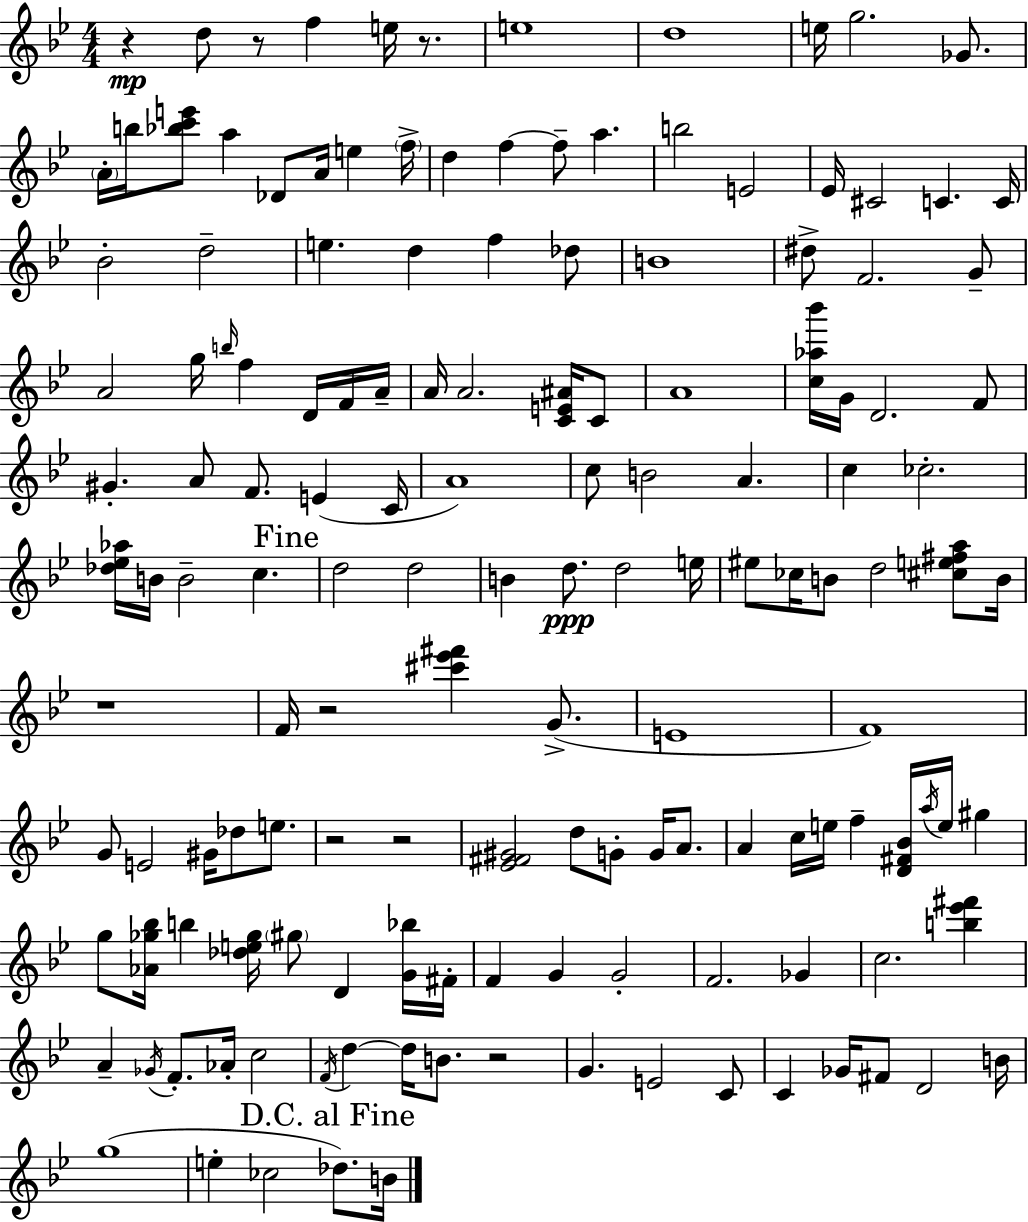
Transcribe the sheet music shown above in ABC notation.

X:1
T:
M:4/4
L:1/8
K:Gm
!mp!z2 d z f2 =e/2 z3/2 | =e8 | d8 | =e/2 g6 _G3/2 |
.A/2 =b/2 [_bc'=e'] a2 _D A/2 =e2 !accent!f/2 | d2 f2- !tenuto!f a3 | =b4 =E4 | E/2 ^C4 =C3 =C/2 |
.B4 !tenuto!d4 | =e3 d2 f2 _d | =B8 | !accent!^d F6 !tenuto!G |
A4 g/2 {=b/2} f2 D/2 F/2 !tenuto!A/2 | A/2 A6 [C=E^A]/2 C | A8 | [c_ab']/2 G/2 D6 F |
.^G3 A F3/2 (=E2 C/2 | A8) | c =B4 A3 | c2 ._c6 |
[_de_a]/2 =B/2 !tenuto!=B4 c3 "^Fine"| d4 d4 | =B2 !ppp!d3/2 d4 =e/2 | ^e _c/2 =B d4 [^c=e^fa] =B/2 |
z8 | F/2 z4 [^c'e'^f']2 (!accent!G3/2 | =E8 | F8) |
G =E4 ^G/2 _d =e3/2 | z4 z4 | [E^F^G]4 d .=G =G/2 A3/2 | A2 c/2 =e/2 !tenuto!f2 [D^FB]/2 {/a/2} =e/2 ^g2 |
g [_A_gb]/2 =b2 [_d=e_g]/2 ^g =D2 [=G_b]/2 .^F/2 | F2 G2 .G4 | F6 _G2 | c6 [=be'^f']2 |
!tenuto!A2 {/_G/2} .F3/2 ._A/2 c4 | {/F/2} d2- d/2 =B3/2 z4 | G3 =E4 C | C2 _G/2 ^F D4 =B/2 |
(g8 | .=e2 _c4 _d3/2) =B/2 "^D.C. al Fine"|]